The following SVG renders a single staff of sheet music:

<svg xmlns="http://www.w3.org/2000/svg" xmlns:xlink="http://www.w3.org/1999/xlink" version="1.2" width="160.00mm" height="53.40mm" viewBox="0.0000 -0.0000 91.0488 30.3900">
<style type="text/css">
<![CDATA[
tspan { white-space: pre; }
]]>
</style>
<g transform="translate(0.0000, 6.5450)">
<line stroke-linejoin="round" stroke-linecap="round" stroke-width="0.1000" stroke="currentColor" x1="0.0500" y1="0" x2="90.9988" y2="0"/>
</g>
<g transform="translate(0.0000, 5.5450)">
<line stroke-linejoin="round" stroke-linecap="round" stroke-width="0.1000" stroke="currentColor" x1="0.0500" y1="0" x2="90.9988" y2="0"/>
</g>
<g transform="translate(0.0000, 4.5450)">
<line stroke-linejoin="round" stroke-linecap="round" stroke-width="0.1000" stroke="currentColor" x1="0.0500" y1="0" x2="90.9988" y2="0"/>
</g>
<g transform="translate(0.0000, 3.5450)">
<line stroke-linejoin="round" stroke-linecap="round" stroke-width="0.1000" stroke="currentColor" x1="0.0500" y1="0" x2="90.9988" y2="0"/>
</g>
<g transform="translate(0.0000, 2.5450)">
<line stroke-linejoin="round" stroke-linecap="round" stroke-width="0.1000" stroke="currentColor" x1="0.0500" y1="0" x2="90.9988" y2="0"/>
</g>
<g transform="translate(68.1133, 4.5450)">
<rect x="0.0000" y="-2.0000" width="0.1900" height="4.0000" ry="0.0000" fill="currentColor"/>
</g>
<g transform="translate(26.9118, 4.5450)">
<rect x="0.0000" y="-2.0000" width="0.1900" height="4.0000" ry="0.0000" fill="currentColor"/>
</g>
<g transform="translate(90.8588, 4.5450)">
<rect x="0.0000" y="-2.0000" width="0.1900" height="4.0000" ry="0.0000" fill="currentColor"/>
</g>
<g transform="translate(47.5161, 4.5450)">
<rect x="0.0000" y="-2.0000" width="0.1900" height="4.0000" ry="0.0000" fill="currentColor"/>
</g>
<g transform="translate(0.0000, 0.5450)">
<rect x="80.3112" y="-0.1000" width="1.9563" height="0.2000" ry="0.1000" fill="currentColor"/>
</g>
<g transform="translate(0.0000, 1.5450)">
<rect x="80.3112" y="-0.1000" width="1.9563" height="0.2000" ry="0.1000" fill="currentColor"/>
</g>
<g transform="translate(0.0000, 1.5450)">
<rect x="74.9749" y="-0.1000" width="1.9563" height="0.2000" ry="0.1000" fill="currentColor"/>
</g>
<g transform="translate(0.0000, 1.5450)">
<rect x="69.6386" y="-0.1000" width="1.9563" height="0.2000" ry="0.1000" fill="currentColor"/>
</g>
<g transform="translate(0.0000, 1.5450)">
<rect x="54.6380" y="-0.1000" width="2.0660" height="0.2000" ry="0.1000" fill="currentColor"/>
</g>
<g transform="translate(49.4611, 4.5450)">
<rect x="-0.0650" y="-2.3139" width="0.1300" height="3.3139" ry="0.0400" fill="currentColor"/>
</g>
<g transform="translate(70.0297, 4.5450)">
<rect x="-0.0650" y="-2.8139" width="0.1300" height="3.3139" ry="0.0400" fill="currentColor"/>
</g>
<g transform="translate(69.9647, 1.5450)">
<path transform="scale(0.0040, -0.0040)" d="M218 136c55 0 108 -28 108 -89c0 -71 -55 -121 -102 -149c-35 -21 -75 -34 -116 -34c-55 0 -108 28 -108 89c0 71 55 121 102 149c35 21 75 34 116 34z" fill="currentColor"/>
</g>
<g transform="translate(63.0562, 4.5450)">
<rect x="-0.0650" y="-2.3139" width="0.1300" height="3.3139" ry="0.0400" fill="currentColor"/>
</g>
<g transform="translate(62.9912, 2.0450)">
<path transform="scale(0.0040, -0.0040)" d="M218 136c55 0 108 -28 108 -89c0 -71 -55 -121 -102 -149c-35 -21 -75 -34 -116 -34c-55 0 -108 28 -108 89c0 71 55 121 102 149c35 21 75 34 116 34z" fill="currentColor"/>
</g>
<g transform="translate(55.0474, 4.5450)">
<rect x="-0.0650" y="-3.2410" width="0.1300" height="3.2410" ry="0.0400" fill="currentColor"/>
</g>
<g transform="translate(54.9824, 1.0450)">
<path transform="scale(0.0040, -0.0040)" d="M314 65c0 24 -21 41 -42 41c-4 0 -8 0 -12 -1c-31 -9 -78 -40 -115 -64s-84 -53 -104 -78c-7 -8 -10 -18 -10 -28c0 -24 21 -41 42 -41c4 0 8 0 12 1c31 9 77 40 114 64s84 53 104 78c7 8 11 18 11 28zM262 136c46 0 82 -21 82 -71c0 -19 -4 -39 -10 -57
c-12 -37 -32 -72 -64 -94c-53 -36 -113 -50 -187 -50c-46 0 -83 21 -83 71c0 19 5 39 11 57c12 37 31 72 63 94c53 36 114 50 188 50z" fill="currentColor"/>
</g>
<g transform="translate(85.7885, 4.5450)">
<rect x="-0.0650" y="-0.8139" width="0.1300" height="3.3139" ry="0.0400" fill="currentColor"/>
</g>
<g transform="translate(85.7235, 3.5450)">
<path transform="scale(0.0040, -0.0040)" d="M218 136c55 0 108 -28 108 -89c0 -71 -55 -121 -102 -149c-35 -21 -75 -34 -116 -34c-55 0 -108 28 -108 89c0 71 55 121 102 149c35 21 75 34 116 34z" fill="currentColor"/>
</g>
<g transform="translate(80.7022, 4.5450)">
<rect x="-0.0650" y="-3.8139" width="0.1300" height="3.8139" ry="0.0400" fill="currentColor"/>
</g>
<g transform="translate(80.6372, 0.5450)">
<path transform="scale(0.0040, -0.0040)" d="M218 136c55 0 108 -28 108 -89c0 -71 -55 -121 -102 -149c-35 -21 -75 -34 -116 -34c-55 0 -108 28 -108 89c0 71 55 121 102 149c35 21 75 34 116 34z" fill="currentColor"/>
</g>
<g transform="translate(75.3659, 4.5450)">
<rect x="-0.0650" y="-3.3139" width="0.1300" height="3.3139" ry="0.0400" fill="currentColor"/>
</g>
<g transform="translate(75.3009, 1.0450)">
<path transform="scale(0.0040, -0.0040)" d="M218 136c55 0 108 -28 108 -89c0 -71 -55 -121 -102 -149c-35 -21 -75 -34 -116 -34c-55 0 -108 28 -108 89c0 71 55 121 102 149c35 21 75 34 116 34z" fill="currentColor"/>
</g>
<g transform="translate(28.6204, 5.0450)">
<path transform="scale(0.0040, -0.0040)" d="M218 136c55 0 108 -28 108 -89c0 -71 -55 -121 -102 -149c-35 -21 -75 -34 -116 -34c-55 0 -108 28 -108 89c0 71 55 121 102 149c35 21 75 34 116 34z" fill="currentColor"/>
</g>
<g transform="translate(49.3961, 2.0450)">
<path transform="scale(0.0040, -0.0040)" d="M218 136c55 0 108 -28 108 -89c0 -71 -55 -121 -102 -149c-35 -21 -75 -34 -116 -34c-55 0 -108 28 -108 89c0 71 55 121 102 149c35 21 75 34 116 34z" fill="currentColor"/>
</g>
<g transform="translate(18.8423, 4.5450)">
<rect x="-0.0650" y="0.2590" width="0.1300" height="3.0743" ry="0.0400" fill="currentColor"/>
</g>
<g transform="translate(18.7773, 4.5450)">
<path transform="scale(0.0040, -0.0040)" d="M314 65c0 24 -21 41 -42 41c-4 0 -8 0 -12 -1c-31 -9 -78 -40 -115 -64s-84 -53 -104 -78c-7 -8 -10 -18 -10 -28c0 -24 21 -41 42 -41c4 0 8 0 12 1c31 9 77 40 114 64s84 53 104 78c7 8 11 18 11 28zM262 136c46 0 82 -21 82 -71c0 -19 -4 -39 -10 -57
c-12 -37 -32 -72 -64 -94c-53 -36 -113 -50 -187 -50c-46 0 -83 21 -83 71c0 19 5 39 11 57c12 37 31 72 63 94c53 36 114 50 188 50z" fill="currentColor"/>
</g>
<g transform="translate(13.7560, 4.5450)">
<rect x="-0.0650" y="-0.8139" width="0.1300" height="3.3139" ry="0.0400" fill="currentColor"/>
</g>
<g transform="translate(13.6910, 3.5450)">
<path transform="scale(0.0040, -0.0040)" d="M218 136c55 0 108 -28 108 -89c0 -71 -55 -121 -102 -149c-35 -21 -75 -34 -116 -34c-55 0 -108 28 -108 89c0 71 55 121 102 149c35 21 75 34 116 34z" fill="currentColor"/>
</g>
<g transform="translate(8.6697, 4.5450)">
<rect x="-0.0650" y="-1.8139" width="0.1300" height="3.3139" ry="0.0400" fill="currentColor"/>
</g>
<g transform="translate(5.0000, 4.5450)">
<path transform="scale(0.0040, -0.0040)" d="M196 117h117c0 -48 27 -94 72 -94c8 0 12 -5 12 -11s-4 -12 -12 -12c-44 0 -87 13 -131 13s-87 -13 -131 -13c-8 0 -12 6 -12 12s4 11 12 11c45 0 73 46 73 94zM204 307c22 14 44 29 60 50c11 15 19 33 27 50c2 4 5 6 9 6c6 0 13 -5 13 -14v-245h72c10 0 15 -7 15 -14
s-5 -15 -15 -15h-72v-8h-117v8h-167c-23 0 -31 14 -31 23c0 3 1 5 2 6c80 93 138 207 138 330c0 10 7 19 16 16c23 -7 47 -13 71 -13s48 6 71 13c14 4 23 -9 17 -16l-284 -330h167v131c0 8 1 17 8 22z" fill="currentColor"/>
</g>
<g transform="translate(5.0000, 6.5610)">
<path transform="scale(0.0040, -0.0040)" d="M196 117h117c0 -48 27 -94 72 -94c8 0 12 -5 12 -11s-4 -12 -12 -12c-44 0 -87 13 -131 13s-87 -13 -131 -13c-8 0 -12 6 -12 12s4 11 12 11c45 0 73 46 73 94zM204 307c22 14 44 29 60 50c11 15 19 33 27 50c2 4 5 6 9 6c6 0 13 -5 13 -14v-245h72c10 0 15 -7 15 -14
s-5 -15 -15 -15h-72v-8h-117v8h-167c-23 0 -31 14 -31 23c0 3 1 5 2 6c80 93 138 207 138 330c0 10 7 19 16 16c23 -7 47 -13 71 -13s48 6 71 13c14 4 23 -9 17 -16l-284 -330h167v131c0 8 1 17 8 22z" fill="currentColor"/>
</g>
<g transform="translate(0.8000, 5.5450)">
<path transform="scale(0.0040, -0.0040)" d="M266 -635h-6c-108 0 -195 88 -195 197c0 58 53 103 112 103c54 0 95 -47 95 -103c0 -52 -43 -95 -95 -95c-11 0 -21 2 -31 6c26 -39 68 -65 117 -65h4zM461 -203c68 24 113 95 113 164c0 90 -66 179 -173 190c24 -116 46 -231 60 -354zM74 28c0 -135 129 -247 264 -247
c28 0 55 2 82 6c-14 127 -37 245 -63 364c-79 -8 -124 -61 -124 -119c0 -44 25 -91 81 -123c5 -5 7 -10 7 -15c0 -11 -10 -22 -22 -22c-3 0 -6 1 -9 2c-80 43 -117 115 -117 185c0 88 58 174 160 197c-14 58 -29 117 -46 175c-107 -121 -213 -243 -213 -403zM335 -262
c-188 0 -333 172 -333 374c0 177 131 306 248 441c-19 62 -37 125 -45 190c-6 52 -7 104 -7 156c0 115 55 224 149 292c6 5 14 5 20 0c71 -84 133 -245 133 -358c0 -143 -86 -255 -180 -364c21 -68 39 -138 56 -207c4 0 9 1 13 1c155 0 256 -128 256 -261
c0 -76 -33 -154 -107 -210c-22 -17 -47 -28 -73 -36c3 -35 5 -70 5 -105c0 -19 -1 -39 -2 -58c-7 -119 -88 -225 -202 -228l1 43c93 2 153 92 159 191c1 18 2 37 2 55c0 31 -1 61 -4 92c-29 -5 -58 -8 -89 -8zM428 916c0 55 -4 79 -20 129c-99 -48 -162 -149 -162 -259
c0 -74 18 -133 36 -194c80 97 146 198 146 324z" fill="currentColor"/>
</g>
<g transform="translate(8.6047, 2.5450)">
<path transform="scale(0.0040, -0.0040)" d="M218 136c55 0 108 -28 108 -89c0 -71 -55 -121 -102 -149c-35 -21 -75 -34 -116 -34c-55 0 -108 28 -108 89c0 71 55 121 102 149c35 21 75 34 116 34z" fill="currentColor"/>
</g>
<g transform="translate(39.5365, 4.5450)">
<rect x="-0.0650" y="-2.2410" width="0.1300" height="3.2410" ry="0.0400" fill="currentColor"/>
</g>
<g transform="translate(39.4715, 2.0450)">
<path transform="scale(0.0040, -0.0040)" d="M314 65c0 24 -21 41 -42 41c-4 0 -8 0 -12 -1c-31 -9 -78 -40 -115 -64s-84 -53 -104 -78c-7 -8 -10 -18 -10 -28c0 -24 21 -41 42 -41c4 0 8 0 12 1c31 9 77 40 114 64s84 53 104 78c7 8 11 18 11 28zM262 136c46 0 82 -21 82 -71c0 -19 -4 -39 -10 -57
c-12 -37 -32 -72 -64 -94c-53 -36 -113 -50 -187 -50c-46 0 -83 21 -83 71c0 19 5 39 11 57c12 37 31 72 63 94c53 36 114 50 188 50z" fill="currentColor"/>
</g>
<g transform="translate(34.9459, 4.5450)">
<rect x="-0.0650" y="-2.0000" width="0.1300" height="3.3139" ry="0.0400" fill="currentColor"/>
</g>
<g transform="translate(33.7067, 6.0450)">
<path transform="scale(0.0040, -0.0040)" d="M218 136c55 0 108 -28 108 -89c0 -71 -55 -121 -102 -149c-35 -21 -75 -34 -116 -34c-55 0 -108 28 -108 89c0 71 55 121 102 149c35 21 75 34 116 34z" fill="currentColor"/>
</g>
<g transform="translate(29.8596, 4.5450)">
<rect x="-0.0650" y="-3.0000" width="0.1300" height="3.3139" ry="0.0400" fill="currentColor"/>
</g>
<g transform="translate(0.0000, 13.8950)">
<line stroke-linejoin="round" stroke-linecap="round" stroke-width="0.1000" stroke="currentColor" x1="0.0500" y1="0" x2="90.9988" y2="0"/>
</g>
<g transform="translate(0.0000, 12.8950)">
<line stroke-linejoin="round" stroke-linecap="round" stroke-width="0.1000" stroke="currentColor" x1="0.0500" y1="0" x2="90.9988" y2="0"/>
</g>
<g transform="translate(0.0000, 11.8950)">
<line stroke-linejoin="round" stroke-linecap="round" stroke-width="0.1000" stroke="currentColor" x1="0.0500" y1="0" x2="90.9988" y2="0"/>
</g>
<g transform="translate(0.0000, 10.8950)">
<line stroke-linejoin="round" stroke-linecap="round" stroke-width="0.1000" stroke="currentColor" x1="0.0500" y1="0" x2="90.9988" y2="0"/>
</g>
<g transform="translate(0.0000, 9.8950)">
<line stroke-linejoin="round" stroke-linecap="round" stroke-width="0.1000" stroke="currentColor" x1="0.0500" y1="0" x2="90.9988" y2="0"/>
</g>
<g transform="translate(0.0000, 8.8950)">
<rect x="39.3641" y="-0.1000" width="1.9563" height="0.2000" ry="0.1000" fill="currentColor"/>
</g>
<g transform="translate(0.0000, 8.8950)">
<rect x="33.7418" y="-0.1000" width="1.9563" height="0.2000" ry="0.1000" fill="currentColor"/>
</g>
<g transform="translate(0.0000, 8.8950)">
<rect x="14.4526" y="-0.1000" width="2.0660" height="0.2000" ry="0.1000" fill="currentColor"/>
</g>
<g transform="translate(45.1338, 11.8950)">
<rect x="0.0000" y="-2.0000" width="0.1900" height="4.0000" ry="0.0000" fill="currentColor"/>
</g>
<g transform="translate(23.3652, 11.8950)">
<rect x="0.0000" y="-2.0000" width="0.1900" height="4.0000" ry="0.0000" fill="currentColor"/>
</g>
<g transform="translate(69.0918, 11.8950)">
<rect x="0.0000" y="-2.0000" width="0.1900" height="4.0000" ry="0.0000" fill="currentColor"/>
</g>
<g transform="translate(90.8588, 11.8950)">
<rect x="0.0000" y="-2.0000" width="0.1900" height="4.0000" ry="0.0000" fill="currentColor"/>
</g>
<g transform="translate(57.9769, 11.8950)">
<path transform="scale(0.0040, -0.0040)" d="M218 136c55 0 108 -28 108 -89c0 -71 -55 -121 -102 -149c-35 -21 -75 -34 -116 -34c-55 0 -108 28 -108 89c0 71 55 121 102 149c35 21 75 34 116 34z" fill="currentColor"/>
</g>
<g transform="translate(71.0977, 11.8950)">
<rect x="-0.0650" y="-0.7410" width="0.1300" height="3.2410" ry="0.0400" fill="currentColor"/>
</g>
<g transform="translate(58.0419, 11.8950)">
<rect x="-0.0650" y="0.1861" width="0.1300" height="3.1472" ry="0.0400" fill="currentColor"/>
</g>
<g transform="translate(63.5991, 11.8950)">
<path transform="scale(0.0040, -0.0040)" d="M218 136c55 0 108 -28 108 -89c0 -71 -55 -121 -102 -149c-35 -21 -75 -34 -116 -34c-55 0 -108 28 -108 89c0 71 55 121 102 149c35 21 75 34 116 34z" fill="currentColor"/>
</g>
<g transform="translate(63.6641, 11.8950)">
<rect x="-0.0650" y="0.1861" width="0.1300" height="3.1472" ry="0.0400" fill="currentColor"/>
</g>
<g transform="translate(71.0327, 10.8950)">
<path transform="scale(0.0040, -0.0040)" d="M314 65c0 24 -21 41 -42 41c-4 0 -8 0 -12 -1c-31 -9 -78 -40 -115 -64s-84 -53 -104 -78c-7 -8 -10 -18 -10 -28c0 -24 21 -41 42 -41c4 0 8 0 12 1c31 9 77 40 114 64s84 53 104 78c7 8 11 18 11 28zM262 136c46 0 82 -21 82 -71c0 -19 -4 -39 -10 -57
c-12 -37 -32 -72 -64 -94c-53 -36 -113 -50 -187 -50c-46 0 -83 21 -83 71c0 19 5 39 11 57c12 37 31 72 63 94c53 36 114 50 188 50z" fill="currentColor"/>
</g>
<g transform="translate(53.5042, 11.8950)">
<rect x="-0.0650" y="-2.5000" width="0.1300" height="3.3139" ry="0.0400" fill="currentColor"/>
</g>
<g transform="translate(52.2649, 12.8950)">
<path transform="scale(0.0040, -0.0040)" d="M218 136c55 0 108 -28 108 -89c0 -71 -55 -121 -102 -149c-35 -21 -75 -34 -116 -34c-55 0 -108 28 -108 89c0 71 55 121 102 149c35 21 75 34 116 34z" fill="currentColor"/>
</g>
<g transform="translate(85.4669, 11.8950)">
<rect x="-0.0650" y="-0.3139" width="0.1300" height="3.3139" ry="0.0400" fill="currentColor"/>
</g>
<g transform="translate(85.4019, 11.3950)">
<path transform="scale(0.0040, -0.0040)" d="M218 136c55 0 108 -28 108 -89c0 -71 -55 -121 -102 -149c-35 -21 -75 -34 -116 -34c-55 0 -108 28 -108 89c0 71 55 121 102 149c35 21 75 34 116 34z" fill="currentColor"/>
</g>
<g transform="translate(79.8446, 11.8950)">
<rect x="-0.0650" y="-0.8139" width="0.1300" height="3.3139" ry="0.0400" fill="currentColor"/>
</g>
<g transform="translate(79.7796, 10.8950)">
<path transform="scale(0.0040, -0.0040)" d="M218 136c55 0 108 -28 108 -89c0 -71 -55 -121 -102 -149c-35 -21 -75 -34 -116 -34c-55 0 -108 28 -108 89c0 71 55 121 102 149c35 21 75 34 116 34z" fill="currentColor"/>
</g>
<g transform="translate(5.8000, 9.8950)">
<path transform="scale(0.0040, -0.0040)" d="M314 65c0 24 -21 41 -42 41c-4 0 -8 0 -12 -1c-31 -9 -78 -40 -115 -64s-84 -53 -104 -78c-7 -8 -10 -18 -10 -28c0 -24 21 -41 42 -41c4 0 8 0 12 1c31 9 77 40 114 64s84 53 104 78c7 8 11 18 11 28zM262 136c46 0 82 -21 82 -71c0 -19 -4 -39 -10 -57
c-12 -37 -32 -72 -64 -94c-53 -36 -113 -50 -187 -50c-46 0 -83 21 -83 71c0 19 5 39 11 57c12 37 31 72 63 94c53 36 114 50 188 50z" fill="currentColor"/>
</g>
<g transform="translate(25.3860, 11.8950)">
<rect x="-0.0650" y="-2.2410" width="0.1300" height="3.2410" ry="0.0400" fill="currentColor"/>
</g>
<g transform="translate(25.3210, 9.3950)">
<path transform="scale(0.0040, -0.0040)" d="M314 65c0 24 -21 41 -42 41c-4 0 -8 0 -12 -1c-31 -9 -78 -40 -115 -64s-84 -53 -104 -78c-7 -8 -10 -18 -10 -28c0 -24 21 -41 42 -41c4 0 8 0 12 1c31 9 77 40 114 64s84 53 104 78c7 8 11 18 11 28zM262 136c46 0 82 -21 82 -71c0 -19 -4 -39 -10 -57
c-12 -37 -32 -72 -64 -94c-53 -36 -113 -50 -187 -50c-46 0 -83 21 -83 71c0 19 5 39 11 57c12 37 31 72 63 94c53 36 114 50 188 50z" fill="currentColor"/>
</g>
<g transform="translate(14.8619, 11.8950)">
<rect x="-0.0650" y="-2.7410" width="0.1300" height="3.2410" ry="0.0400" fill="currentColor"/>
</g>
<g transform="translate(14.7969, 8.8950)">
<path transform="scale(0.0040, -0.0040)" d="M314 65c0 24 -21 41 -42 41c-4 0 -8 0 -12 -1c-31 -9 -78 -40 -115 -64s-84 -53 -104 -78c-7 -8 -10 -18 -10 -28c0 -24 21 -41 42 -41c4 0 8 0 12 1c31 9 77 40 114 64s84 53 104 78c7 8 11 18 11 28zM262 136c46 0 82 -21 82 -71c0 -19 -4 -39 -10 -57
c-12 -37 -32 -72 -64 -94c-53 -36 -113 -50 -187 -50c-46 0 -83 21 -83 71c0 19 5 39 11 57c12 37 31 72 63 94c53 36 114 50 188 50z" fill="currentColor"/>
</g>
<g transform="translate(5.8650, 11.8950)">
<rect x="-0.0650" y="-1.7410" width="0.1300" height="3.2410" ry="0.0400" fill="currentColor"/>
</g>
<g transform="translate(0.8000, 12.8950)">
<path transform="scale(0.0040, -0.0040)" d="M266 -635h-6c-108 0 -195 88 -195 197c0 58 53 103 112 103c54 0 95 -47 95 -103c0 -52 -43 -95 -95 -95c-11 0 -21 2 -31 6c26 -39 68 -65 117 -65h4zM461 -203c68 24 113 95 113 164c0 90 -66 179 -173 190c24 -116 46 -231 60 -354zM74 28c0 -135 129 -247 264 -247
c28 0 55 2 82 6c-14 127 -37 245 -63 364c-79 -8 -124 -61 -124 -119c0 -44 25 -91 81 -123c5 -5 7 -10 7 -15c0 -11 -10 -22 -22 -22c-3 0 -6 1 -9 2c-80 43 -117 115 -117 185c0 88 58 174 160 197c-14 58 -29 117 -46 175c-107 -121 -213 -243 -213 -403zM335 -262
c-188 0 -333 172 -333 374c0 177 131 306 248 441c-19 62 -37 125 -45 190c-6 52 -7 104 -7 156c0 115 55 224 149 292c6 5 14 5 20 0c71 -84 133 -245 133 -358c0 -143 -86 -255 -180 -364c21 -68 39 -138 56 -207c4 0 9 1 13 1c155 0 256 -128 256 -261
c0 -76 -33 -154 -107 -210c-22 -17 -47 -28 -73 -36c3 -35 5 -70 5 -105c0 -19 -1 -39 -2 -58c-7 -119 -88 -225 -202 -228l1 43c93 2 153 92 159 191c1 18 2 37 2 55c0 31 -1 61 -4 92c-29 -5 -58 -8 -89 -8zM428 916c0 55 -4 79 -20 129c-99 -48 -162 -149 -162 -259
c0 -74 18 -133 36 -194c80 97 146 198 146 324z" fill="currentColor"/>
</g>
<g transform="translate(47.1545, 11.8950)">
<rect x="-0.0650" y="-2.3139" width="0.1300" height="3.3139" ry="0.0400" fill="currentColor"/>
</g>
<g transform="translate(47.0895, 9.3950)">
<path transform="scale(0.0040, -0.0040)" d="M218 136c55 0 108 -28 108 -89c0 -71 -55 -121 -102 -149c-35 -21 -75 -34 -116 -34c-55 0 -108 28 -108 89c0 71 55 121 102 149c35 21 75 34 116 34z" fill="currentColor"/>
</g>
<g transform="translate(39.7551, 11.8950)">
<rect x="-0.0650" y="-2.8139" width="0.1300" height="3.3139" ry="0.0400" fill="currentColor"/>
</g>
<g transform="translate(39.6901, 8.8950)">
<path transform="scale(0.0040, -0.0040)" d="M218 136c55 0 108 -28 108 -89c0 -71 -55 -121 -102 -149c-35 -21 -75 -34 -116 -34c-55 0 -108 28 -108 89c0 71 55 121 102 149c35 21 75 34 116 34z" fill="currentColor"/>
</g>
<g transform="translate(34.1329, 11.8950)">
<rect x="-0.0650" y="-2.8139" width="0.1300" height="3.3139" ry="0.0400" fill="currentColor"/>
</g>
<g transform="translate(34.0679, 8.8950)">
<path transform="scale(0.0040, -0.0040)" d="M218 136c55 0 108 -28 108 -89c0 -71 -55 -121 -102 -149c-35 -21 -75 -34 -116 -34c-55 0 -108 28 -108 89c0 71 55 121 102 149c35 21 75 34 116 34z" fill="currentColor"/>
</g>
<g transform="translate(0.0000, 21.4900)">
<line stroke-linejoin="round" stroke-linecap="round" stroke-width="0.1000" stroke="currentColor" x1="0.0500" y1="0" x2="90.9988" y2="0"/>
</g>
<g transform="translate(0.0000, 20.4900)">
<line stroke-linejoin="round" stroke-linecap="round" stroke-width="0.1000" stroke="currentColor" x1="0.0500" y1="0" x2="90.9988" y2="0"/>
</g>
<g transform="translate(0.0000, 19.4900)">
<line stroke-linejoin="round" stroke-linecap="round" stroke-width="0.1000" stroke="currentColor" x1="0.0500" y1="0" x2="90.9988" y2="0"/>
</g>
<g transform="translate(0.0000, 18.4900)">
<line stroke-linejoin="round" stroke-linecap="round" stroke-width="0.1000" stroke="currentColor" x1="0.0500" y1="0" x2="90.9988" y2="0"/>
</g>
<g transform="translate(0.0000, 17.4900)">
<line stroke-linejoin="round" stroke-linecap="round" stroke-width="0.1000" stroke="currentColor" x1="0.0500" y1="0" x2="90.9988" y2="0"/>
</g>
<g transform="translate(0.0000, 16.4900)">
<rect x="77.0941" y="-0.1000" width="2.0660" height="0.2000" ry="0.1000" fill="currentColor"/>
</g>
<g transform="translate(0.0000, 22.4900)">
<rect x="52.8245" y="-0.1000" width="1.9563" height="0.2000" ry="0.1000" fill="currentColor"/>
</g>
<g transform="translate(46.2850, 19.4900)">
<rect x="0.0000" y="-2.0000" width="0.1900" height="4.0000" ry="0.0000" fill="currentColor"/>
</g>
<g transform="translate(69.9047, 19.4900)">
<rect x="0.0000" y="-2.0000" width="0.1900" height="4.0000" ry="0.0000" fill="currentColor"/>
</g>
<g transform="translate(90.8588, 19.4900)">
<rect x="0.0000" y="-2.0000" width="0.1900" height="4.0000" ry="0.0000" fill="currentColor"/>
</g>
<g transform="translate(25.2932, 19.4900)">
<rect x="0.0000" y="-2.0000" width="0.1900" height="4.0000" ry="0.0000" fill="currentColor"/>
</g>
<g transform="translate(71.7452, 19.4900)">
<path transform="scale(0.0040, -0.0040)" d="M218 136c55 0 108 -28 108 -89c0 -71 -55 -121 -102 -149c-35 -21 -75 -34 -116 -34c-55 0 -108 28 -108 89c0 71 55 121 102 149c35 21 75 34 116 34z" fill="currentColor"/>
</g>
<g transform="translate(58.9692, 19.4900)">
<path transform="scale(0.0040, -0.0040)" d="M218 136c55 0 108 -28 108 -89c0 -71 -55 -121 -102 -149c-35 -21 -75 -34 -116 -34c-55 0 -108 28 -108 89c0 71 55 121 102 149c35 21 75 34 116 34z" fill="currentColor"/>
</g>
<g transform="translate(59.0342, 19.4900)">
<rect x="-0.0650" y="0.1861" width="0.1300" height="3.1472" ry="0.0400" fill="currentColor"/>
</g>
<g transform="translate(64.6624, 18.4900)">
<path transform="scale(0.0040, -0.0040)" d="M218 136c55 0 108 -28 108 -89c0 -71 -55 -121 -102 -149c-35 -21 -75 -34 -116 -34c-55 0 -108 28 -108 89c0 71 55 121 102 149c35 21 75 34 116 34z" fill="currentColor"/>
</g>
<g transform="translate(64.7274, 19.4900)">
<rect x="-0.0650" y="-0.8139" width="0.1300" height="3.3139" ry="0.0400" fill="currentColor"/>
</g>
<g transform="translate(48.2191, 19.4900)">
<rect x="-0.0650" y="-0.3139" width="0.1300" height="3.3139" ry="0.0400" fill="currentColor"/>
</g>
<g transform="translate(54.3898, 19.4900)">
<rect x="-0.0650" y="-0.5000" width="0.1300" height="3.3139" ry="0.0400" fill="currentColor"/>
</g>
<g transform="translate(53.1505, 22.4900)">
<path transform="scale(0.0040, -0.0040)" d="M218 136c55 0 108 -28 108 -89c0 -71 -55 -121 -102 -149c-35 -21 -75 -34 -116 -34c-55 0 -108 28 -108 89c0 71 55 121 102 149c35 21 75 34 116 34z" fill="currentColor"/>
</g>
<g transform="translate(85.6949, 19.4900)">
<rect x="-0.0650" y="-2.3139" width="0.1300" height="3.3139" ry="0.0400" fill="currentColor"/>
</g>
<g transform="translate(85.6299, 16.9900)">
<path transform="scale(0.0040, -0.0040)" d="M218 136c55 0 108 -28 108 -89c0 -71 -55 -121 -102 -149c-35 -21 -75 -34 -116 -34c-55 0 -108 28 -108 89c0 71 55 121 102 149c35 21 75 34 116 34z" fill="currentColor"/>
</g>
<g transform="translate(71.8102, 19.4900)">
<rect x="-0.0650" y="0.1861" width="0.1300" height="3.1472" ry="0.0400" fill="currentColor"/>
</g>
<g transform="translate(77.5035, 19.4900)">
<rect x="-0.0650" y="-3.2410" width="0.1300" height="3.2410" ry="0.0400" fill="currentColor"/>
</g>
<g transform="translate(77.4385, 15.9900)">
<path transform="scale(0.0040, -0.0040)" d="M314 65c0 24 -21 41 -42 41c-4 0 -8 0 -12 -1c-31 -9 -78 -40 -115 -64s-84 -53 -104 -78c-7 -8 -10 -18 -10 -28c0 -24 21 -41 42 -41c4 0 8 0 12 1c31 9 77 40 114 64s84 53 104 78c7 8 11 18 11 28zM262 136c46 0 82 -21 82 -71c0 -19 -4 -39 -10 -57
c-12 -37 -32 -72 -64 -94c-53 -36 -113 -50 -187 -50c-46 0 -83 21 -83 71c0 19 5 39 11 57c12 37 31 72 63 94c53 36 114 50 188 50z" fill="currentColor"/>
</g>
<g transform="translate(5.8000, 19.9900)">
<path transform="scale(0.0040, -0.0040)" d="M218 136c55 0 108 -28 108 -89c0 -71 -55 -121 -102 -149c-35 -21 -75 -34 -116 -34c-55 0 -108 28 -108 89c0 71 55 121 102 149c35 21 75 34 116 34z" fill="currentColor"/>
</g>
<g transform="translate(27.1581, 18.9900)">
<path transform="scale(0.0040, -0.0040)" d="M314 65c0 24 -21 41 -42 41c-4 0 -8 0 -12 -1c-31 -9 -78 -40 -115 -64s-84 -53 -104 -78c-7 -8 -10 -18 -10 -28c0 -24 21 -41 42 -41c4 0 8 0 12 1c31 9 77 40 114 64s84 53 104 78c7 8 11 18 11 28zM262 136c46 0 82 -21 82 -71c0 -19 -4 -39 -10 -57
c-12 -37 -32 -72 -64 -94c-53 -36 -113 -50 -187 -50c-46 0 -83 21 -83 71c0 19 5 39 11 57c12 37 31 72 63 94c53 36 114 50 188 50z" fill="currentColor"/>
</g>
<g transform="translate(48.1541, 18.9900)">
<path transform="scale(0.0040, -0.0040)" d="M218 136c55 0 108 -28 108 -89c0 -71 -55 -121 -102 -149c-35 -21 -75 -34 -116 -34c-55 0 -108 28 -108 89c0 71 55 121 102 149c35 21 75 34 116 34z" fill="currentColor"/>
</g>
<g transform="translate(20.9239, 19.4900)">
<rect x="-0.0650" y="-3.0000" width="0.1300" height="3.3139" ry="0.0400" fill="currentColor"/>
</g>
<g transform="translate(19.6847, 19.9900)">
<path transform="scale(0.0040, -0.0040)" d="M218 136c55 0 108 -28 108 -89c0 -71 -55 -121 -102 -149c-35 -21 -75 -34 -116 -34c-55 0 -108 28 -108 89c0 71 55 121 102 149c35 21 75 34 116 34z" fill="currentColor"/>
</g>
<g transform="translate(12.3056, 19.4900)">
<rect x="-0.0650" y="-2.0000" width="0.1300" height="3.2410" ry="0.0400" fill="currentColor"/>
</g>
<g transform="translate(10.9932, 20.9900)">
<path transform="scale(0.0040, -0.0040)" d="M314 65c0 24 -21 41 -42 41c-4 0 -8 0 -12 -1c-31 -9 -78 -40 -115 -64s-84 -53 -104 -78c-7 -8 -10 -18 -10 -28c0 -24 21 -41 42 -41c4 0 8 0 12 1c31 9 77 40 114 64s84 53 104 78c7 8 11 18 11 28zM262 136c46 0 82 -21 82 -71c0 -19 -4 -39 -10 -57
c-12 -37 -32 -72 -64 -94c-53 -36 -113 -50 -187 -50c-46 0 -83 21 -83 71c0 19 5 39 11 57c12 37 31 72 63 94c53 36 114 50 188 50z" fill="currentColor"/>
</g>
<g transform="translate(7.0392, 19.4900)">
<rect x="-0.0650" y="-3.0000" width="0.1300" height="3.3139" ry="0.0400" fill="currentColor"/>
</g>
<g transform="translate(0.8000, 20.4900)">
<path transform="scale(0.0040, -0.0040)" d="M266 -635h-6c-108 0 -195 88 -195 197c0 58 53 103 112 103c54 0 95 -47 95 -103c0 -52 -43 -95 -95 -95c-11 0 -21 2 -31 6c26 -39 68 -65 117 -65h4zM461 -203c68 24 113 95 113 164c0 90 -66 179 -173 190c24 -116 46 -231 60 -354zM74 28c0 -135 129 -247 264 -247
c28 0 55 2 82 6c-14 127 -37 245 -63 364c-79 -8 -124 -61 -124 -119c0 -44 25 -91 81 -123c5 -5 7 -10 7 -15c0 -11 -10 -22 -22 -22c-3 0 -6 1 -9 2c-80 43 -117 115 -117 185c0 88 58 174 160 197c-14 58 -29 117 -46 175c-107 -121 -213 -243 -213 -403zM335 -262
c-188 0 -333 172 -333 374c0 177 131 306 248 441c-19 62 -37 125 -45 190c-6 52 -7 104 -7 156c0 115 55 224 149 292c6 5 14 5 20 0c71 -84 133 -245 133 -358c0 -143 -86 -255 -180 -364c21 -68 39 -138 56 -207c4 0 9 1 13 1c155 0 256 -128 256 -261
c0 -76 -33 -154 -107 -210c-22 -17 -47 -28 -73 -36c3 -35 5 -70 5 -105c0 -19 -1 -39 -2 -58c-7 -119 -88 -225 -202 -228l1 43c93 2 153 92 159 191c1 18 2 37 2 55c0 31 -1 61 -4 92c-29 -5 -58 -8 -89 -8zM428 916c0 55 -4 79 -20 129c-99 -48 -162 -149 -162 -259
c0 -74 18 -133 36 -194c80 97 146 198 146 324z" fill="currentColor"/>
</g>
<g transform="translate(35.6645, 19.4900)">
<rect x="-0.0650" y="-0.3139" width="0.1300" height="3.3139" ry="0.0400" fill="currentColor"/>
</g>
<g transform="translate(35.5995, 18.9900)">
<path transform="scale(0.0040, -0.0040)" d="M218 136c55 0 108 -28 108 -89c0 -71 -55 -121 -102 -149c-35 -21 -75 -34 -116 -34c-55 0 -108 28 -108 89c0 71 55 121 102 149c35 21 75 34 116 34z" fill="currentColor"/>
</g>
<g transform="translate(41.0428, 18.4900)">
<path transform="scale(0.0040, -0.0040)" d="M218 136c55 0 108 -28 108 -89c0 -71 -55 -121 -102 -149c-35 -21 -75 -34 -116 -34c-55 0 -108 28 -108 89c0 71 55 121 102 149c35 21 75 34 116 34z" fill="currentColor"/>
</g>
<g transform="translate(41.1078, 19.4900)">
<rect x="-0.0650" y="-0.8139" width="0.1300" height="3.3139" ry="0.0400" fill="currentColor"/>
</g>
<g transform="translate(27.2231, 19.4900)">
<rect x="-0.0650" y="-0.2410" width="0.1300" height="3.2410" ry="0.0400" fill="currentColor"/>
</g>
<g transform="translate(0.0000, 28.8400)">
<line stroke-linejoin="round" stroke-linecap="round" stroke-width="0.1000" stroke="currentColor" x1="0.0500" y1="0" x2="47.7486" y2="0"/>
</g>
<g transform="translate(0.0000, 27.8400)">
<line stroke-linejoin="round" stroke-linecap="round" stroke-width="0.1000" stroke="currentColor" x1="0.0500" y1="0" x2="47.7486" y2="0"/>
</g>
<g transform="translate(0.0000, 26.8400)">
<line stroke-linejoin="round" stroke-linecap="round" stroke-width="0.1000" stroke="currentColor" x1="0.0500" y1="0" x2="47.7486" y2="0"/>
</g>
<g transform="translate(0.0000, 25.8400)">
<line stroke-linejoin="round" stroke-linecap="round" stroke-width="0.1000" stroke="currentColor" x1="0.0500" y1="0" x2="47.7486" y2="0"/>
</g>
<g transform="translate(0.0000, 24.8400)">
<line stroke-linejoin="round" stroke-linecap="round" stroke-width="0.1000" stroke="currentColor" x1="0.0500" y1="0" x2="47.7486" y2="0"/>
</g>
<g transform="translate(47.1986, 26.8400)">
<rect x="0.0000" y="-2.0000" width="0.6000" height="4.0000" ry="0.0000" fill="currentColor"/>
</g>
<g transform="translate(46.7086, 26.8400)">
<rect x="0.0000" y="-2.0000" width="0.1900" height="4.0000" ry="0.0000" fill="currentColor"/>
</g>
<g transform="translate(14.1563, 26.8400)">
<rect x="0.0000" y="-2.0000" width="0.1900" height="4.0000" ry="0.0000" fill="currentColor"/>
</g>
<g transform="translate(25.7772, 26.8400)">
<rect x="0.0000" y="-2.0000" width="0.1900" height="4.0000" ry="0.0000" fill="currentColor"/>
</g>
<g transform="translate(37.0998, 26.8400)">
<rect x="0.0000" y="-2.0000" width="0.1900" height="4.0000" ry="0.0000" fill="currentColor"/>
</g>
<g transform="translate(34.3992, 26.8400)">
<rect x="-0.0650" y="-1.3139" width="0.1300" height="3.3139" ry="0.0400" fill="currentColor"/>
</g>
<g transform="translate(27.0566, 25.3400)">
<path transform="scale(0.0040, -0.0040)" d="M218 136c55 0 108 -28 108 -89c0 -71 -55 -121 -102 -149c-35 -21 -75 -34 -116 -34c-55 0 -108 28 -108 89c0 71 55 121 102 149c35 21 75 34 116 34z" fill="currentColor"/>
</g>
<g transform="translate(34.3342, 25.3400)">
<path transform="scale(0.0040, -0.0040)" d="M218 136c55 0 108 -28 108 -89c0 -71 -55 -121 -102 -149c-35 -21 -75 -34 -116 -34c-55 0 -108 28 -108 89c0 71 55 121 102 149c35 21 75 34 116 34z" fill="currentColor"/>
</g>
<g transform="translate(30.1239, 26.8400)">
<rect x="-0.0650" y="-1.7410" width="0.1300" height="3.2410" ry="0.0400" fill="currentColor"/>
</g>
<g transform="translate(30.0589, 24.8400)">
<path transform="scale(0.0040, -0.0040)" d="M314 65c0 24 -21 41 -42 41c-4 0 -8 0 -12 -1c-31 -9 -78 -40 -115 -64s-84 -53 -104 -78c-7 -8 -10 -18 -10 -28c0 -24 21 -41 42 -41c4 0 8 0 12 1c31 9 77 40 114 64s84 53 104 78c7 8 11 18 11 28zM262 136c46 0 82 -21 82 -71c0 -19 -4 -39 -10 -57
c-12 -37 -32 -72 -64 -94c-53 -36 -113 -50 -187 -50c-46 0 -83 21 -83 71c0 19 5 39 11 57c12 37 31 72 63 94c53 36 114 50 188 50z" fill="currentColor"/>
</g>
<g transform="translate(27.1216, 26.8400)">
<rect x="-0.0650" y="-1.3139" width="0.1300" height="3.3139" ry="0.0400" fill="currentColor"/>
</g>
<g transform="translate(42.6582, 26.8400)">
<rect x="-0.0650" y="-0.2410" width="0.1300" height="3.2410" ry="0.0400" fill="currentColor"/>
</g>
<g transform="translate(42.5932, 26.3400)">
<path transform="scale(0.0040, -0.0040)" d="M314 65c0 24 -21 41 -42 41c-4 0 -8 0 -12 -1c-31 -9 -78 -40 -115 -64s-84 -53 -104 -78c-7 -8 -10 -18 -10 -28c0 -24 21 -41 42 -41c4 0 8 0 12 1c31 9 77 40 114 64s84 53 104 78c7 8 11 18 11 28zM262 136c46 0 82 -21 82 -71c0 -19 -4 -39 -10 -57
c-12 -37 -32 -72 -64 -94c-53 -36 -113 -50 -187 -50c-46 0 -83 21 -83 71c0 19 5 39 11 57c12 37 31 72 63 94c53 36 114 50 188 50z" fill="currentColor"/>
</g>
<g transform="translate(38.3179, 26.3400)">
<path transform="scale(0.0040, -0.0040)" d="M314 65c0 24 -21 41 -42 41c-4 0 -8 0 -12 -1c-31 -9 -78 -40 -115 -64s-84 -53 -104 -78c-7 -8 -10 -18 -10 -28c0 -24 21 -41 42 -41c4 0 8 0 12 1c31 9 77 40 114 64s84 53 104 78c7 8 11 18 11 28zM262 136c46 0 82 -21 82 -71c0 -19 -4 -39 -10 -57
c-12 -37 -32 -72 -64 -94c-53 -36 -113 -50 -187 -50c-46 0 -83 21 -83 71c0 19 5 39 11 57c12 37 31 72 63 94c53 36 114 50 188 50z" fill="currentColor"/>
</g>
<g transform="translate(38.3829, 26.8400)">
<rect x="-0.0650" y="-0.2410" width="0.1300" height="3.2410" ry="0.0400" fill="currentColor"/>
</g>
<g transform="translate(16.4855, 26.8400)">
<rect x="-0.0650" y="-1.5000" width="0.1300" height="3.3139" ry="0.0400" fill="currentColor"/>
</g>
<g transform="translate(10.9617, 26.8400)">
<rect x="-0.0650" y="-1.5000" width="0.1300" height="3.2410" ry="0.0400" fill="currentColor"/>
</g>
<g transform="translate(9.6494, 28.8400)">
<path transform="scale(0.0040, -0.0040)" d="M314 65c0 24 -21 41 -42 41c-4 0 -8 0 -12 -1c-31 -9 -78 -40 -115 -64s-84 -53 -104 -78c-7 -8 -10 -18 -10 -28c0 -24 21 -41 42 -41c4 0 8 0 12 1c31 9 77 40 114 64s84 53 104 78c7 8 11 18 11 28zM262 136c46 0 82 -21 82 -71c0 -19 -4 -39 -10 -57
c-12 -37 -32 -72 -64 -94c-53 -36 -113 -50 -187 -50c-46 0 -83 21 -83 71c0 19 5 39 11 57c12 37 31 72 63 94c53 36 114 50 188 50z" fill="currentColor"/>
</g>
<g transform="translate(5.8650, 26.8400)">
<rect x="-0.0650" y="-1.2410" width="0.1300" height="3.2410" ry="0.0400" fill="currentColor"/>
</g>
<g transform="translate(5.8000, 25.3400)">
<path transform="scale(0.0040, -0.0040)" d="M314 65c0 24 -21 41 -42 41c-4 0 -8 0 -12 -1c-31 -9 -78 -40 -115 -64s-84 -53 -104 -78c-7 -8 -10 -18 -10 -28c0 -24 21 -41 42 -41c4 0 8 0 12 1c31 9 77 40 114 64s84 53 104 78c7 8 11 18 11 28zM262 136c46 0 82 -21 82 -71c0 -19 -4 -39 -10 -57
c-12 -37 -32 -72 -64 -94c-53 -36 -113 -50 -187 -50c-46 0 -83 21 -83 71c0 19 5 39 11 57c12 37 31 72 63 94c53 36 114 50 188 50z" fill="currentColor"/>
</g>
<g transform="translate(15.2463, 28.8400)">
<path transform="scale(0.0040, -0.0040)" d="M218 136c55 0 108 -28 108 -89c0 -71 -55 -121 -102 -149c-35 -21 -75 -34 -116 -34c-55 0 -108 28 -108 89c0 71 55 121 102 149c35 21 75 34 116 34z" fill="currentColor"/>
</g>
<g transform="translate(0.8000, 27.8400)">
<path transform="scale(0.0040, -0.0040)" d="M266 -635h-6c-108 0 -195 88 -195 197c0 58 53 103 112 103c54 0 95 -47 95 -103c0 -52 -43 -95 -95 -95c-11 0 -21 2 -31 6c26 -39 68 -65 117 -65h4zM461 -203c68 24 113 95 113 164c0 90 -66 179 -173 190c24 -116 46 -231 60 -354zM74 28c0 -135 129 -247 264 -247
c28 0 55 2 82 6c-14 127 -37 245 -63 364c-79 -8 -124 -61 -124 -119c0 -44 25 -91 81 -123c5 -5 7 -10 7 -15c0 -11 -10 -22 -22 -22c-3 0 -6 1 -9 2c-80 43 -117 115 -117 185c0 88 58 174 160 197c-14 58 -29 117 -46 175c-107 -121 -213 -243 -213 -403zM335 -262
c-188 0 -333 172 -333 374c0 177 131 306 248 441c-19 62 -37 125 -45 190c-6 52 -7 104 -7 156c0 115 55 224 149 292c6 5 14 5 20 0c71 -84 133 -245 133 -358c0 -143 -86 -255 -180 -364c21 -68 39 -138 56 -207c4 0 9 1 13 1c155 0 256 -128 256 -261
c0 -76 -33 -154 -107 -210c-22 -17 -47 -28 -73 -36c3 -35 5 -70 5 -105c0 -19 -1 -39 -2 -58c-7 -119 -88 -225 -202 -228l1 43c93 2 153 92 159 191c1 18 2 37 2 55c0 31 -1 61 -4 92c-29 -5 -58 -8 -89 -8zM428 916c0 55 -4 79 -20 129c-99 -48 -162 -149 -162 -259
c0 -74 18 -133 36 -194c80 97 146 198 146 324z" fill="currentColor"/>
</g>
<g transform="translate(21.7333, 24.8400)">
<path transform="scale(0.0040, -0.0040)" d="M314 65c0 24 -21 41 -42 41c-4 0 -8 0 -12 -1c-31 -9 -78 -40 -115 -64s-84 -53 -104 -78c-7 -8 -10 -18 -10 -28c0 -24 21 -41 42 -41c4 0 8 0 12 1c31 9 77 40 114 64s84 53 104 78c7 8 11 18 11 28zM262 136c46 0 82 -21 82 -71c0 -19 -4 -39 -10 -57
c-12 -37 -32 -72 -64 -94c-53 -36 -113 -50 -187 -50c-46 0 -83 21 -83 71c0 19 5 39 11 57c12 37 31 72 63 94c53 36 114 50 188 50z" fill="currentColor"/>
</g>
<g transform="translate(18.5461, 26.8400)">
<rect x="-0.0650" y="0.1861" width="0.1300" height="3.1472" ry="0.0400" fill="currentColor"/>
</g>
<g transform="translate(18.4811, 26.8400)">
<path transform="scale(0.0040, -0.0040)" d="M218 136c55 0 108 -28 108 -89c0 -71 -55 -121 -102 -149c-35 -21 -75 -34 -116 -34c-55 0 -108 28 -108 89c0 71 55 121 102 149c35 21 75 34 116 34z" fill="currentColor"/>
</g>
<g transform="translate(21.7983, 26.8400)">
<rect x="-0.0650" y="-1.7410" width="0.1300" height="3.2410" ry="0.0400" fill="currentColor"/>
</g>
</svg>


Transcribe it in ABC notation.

X:1
T:
M:4/4
L:1/8
K:C
f2 d2 B4 | A2 F2 g4 | g2 b4 g2 | a2 b2 c'2 d2 |
f4 a4 | g4 a2 a2 | g2 G2 B2 B2 | d4 d2 c2 |
A2 F4 A2 | c4 c2 d2 | c2 C2 B2 d2 | B2 b4 g2 |
e4 E4 | E2 B2 f4 | e2 f4 e2 | c4 c4 |]